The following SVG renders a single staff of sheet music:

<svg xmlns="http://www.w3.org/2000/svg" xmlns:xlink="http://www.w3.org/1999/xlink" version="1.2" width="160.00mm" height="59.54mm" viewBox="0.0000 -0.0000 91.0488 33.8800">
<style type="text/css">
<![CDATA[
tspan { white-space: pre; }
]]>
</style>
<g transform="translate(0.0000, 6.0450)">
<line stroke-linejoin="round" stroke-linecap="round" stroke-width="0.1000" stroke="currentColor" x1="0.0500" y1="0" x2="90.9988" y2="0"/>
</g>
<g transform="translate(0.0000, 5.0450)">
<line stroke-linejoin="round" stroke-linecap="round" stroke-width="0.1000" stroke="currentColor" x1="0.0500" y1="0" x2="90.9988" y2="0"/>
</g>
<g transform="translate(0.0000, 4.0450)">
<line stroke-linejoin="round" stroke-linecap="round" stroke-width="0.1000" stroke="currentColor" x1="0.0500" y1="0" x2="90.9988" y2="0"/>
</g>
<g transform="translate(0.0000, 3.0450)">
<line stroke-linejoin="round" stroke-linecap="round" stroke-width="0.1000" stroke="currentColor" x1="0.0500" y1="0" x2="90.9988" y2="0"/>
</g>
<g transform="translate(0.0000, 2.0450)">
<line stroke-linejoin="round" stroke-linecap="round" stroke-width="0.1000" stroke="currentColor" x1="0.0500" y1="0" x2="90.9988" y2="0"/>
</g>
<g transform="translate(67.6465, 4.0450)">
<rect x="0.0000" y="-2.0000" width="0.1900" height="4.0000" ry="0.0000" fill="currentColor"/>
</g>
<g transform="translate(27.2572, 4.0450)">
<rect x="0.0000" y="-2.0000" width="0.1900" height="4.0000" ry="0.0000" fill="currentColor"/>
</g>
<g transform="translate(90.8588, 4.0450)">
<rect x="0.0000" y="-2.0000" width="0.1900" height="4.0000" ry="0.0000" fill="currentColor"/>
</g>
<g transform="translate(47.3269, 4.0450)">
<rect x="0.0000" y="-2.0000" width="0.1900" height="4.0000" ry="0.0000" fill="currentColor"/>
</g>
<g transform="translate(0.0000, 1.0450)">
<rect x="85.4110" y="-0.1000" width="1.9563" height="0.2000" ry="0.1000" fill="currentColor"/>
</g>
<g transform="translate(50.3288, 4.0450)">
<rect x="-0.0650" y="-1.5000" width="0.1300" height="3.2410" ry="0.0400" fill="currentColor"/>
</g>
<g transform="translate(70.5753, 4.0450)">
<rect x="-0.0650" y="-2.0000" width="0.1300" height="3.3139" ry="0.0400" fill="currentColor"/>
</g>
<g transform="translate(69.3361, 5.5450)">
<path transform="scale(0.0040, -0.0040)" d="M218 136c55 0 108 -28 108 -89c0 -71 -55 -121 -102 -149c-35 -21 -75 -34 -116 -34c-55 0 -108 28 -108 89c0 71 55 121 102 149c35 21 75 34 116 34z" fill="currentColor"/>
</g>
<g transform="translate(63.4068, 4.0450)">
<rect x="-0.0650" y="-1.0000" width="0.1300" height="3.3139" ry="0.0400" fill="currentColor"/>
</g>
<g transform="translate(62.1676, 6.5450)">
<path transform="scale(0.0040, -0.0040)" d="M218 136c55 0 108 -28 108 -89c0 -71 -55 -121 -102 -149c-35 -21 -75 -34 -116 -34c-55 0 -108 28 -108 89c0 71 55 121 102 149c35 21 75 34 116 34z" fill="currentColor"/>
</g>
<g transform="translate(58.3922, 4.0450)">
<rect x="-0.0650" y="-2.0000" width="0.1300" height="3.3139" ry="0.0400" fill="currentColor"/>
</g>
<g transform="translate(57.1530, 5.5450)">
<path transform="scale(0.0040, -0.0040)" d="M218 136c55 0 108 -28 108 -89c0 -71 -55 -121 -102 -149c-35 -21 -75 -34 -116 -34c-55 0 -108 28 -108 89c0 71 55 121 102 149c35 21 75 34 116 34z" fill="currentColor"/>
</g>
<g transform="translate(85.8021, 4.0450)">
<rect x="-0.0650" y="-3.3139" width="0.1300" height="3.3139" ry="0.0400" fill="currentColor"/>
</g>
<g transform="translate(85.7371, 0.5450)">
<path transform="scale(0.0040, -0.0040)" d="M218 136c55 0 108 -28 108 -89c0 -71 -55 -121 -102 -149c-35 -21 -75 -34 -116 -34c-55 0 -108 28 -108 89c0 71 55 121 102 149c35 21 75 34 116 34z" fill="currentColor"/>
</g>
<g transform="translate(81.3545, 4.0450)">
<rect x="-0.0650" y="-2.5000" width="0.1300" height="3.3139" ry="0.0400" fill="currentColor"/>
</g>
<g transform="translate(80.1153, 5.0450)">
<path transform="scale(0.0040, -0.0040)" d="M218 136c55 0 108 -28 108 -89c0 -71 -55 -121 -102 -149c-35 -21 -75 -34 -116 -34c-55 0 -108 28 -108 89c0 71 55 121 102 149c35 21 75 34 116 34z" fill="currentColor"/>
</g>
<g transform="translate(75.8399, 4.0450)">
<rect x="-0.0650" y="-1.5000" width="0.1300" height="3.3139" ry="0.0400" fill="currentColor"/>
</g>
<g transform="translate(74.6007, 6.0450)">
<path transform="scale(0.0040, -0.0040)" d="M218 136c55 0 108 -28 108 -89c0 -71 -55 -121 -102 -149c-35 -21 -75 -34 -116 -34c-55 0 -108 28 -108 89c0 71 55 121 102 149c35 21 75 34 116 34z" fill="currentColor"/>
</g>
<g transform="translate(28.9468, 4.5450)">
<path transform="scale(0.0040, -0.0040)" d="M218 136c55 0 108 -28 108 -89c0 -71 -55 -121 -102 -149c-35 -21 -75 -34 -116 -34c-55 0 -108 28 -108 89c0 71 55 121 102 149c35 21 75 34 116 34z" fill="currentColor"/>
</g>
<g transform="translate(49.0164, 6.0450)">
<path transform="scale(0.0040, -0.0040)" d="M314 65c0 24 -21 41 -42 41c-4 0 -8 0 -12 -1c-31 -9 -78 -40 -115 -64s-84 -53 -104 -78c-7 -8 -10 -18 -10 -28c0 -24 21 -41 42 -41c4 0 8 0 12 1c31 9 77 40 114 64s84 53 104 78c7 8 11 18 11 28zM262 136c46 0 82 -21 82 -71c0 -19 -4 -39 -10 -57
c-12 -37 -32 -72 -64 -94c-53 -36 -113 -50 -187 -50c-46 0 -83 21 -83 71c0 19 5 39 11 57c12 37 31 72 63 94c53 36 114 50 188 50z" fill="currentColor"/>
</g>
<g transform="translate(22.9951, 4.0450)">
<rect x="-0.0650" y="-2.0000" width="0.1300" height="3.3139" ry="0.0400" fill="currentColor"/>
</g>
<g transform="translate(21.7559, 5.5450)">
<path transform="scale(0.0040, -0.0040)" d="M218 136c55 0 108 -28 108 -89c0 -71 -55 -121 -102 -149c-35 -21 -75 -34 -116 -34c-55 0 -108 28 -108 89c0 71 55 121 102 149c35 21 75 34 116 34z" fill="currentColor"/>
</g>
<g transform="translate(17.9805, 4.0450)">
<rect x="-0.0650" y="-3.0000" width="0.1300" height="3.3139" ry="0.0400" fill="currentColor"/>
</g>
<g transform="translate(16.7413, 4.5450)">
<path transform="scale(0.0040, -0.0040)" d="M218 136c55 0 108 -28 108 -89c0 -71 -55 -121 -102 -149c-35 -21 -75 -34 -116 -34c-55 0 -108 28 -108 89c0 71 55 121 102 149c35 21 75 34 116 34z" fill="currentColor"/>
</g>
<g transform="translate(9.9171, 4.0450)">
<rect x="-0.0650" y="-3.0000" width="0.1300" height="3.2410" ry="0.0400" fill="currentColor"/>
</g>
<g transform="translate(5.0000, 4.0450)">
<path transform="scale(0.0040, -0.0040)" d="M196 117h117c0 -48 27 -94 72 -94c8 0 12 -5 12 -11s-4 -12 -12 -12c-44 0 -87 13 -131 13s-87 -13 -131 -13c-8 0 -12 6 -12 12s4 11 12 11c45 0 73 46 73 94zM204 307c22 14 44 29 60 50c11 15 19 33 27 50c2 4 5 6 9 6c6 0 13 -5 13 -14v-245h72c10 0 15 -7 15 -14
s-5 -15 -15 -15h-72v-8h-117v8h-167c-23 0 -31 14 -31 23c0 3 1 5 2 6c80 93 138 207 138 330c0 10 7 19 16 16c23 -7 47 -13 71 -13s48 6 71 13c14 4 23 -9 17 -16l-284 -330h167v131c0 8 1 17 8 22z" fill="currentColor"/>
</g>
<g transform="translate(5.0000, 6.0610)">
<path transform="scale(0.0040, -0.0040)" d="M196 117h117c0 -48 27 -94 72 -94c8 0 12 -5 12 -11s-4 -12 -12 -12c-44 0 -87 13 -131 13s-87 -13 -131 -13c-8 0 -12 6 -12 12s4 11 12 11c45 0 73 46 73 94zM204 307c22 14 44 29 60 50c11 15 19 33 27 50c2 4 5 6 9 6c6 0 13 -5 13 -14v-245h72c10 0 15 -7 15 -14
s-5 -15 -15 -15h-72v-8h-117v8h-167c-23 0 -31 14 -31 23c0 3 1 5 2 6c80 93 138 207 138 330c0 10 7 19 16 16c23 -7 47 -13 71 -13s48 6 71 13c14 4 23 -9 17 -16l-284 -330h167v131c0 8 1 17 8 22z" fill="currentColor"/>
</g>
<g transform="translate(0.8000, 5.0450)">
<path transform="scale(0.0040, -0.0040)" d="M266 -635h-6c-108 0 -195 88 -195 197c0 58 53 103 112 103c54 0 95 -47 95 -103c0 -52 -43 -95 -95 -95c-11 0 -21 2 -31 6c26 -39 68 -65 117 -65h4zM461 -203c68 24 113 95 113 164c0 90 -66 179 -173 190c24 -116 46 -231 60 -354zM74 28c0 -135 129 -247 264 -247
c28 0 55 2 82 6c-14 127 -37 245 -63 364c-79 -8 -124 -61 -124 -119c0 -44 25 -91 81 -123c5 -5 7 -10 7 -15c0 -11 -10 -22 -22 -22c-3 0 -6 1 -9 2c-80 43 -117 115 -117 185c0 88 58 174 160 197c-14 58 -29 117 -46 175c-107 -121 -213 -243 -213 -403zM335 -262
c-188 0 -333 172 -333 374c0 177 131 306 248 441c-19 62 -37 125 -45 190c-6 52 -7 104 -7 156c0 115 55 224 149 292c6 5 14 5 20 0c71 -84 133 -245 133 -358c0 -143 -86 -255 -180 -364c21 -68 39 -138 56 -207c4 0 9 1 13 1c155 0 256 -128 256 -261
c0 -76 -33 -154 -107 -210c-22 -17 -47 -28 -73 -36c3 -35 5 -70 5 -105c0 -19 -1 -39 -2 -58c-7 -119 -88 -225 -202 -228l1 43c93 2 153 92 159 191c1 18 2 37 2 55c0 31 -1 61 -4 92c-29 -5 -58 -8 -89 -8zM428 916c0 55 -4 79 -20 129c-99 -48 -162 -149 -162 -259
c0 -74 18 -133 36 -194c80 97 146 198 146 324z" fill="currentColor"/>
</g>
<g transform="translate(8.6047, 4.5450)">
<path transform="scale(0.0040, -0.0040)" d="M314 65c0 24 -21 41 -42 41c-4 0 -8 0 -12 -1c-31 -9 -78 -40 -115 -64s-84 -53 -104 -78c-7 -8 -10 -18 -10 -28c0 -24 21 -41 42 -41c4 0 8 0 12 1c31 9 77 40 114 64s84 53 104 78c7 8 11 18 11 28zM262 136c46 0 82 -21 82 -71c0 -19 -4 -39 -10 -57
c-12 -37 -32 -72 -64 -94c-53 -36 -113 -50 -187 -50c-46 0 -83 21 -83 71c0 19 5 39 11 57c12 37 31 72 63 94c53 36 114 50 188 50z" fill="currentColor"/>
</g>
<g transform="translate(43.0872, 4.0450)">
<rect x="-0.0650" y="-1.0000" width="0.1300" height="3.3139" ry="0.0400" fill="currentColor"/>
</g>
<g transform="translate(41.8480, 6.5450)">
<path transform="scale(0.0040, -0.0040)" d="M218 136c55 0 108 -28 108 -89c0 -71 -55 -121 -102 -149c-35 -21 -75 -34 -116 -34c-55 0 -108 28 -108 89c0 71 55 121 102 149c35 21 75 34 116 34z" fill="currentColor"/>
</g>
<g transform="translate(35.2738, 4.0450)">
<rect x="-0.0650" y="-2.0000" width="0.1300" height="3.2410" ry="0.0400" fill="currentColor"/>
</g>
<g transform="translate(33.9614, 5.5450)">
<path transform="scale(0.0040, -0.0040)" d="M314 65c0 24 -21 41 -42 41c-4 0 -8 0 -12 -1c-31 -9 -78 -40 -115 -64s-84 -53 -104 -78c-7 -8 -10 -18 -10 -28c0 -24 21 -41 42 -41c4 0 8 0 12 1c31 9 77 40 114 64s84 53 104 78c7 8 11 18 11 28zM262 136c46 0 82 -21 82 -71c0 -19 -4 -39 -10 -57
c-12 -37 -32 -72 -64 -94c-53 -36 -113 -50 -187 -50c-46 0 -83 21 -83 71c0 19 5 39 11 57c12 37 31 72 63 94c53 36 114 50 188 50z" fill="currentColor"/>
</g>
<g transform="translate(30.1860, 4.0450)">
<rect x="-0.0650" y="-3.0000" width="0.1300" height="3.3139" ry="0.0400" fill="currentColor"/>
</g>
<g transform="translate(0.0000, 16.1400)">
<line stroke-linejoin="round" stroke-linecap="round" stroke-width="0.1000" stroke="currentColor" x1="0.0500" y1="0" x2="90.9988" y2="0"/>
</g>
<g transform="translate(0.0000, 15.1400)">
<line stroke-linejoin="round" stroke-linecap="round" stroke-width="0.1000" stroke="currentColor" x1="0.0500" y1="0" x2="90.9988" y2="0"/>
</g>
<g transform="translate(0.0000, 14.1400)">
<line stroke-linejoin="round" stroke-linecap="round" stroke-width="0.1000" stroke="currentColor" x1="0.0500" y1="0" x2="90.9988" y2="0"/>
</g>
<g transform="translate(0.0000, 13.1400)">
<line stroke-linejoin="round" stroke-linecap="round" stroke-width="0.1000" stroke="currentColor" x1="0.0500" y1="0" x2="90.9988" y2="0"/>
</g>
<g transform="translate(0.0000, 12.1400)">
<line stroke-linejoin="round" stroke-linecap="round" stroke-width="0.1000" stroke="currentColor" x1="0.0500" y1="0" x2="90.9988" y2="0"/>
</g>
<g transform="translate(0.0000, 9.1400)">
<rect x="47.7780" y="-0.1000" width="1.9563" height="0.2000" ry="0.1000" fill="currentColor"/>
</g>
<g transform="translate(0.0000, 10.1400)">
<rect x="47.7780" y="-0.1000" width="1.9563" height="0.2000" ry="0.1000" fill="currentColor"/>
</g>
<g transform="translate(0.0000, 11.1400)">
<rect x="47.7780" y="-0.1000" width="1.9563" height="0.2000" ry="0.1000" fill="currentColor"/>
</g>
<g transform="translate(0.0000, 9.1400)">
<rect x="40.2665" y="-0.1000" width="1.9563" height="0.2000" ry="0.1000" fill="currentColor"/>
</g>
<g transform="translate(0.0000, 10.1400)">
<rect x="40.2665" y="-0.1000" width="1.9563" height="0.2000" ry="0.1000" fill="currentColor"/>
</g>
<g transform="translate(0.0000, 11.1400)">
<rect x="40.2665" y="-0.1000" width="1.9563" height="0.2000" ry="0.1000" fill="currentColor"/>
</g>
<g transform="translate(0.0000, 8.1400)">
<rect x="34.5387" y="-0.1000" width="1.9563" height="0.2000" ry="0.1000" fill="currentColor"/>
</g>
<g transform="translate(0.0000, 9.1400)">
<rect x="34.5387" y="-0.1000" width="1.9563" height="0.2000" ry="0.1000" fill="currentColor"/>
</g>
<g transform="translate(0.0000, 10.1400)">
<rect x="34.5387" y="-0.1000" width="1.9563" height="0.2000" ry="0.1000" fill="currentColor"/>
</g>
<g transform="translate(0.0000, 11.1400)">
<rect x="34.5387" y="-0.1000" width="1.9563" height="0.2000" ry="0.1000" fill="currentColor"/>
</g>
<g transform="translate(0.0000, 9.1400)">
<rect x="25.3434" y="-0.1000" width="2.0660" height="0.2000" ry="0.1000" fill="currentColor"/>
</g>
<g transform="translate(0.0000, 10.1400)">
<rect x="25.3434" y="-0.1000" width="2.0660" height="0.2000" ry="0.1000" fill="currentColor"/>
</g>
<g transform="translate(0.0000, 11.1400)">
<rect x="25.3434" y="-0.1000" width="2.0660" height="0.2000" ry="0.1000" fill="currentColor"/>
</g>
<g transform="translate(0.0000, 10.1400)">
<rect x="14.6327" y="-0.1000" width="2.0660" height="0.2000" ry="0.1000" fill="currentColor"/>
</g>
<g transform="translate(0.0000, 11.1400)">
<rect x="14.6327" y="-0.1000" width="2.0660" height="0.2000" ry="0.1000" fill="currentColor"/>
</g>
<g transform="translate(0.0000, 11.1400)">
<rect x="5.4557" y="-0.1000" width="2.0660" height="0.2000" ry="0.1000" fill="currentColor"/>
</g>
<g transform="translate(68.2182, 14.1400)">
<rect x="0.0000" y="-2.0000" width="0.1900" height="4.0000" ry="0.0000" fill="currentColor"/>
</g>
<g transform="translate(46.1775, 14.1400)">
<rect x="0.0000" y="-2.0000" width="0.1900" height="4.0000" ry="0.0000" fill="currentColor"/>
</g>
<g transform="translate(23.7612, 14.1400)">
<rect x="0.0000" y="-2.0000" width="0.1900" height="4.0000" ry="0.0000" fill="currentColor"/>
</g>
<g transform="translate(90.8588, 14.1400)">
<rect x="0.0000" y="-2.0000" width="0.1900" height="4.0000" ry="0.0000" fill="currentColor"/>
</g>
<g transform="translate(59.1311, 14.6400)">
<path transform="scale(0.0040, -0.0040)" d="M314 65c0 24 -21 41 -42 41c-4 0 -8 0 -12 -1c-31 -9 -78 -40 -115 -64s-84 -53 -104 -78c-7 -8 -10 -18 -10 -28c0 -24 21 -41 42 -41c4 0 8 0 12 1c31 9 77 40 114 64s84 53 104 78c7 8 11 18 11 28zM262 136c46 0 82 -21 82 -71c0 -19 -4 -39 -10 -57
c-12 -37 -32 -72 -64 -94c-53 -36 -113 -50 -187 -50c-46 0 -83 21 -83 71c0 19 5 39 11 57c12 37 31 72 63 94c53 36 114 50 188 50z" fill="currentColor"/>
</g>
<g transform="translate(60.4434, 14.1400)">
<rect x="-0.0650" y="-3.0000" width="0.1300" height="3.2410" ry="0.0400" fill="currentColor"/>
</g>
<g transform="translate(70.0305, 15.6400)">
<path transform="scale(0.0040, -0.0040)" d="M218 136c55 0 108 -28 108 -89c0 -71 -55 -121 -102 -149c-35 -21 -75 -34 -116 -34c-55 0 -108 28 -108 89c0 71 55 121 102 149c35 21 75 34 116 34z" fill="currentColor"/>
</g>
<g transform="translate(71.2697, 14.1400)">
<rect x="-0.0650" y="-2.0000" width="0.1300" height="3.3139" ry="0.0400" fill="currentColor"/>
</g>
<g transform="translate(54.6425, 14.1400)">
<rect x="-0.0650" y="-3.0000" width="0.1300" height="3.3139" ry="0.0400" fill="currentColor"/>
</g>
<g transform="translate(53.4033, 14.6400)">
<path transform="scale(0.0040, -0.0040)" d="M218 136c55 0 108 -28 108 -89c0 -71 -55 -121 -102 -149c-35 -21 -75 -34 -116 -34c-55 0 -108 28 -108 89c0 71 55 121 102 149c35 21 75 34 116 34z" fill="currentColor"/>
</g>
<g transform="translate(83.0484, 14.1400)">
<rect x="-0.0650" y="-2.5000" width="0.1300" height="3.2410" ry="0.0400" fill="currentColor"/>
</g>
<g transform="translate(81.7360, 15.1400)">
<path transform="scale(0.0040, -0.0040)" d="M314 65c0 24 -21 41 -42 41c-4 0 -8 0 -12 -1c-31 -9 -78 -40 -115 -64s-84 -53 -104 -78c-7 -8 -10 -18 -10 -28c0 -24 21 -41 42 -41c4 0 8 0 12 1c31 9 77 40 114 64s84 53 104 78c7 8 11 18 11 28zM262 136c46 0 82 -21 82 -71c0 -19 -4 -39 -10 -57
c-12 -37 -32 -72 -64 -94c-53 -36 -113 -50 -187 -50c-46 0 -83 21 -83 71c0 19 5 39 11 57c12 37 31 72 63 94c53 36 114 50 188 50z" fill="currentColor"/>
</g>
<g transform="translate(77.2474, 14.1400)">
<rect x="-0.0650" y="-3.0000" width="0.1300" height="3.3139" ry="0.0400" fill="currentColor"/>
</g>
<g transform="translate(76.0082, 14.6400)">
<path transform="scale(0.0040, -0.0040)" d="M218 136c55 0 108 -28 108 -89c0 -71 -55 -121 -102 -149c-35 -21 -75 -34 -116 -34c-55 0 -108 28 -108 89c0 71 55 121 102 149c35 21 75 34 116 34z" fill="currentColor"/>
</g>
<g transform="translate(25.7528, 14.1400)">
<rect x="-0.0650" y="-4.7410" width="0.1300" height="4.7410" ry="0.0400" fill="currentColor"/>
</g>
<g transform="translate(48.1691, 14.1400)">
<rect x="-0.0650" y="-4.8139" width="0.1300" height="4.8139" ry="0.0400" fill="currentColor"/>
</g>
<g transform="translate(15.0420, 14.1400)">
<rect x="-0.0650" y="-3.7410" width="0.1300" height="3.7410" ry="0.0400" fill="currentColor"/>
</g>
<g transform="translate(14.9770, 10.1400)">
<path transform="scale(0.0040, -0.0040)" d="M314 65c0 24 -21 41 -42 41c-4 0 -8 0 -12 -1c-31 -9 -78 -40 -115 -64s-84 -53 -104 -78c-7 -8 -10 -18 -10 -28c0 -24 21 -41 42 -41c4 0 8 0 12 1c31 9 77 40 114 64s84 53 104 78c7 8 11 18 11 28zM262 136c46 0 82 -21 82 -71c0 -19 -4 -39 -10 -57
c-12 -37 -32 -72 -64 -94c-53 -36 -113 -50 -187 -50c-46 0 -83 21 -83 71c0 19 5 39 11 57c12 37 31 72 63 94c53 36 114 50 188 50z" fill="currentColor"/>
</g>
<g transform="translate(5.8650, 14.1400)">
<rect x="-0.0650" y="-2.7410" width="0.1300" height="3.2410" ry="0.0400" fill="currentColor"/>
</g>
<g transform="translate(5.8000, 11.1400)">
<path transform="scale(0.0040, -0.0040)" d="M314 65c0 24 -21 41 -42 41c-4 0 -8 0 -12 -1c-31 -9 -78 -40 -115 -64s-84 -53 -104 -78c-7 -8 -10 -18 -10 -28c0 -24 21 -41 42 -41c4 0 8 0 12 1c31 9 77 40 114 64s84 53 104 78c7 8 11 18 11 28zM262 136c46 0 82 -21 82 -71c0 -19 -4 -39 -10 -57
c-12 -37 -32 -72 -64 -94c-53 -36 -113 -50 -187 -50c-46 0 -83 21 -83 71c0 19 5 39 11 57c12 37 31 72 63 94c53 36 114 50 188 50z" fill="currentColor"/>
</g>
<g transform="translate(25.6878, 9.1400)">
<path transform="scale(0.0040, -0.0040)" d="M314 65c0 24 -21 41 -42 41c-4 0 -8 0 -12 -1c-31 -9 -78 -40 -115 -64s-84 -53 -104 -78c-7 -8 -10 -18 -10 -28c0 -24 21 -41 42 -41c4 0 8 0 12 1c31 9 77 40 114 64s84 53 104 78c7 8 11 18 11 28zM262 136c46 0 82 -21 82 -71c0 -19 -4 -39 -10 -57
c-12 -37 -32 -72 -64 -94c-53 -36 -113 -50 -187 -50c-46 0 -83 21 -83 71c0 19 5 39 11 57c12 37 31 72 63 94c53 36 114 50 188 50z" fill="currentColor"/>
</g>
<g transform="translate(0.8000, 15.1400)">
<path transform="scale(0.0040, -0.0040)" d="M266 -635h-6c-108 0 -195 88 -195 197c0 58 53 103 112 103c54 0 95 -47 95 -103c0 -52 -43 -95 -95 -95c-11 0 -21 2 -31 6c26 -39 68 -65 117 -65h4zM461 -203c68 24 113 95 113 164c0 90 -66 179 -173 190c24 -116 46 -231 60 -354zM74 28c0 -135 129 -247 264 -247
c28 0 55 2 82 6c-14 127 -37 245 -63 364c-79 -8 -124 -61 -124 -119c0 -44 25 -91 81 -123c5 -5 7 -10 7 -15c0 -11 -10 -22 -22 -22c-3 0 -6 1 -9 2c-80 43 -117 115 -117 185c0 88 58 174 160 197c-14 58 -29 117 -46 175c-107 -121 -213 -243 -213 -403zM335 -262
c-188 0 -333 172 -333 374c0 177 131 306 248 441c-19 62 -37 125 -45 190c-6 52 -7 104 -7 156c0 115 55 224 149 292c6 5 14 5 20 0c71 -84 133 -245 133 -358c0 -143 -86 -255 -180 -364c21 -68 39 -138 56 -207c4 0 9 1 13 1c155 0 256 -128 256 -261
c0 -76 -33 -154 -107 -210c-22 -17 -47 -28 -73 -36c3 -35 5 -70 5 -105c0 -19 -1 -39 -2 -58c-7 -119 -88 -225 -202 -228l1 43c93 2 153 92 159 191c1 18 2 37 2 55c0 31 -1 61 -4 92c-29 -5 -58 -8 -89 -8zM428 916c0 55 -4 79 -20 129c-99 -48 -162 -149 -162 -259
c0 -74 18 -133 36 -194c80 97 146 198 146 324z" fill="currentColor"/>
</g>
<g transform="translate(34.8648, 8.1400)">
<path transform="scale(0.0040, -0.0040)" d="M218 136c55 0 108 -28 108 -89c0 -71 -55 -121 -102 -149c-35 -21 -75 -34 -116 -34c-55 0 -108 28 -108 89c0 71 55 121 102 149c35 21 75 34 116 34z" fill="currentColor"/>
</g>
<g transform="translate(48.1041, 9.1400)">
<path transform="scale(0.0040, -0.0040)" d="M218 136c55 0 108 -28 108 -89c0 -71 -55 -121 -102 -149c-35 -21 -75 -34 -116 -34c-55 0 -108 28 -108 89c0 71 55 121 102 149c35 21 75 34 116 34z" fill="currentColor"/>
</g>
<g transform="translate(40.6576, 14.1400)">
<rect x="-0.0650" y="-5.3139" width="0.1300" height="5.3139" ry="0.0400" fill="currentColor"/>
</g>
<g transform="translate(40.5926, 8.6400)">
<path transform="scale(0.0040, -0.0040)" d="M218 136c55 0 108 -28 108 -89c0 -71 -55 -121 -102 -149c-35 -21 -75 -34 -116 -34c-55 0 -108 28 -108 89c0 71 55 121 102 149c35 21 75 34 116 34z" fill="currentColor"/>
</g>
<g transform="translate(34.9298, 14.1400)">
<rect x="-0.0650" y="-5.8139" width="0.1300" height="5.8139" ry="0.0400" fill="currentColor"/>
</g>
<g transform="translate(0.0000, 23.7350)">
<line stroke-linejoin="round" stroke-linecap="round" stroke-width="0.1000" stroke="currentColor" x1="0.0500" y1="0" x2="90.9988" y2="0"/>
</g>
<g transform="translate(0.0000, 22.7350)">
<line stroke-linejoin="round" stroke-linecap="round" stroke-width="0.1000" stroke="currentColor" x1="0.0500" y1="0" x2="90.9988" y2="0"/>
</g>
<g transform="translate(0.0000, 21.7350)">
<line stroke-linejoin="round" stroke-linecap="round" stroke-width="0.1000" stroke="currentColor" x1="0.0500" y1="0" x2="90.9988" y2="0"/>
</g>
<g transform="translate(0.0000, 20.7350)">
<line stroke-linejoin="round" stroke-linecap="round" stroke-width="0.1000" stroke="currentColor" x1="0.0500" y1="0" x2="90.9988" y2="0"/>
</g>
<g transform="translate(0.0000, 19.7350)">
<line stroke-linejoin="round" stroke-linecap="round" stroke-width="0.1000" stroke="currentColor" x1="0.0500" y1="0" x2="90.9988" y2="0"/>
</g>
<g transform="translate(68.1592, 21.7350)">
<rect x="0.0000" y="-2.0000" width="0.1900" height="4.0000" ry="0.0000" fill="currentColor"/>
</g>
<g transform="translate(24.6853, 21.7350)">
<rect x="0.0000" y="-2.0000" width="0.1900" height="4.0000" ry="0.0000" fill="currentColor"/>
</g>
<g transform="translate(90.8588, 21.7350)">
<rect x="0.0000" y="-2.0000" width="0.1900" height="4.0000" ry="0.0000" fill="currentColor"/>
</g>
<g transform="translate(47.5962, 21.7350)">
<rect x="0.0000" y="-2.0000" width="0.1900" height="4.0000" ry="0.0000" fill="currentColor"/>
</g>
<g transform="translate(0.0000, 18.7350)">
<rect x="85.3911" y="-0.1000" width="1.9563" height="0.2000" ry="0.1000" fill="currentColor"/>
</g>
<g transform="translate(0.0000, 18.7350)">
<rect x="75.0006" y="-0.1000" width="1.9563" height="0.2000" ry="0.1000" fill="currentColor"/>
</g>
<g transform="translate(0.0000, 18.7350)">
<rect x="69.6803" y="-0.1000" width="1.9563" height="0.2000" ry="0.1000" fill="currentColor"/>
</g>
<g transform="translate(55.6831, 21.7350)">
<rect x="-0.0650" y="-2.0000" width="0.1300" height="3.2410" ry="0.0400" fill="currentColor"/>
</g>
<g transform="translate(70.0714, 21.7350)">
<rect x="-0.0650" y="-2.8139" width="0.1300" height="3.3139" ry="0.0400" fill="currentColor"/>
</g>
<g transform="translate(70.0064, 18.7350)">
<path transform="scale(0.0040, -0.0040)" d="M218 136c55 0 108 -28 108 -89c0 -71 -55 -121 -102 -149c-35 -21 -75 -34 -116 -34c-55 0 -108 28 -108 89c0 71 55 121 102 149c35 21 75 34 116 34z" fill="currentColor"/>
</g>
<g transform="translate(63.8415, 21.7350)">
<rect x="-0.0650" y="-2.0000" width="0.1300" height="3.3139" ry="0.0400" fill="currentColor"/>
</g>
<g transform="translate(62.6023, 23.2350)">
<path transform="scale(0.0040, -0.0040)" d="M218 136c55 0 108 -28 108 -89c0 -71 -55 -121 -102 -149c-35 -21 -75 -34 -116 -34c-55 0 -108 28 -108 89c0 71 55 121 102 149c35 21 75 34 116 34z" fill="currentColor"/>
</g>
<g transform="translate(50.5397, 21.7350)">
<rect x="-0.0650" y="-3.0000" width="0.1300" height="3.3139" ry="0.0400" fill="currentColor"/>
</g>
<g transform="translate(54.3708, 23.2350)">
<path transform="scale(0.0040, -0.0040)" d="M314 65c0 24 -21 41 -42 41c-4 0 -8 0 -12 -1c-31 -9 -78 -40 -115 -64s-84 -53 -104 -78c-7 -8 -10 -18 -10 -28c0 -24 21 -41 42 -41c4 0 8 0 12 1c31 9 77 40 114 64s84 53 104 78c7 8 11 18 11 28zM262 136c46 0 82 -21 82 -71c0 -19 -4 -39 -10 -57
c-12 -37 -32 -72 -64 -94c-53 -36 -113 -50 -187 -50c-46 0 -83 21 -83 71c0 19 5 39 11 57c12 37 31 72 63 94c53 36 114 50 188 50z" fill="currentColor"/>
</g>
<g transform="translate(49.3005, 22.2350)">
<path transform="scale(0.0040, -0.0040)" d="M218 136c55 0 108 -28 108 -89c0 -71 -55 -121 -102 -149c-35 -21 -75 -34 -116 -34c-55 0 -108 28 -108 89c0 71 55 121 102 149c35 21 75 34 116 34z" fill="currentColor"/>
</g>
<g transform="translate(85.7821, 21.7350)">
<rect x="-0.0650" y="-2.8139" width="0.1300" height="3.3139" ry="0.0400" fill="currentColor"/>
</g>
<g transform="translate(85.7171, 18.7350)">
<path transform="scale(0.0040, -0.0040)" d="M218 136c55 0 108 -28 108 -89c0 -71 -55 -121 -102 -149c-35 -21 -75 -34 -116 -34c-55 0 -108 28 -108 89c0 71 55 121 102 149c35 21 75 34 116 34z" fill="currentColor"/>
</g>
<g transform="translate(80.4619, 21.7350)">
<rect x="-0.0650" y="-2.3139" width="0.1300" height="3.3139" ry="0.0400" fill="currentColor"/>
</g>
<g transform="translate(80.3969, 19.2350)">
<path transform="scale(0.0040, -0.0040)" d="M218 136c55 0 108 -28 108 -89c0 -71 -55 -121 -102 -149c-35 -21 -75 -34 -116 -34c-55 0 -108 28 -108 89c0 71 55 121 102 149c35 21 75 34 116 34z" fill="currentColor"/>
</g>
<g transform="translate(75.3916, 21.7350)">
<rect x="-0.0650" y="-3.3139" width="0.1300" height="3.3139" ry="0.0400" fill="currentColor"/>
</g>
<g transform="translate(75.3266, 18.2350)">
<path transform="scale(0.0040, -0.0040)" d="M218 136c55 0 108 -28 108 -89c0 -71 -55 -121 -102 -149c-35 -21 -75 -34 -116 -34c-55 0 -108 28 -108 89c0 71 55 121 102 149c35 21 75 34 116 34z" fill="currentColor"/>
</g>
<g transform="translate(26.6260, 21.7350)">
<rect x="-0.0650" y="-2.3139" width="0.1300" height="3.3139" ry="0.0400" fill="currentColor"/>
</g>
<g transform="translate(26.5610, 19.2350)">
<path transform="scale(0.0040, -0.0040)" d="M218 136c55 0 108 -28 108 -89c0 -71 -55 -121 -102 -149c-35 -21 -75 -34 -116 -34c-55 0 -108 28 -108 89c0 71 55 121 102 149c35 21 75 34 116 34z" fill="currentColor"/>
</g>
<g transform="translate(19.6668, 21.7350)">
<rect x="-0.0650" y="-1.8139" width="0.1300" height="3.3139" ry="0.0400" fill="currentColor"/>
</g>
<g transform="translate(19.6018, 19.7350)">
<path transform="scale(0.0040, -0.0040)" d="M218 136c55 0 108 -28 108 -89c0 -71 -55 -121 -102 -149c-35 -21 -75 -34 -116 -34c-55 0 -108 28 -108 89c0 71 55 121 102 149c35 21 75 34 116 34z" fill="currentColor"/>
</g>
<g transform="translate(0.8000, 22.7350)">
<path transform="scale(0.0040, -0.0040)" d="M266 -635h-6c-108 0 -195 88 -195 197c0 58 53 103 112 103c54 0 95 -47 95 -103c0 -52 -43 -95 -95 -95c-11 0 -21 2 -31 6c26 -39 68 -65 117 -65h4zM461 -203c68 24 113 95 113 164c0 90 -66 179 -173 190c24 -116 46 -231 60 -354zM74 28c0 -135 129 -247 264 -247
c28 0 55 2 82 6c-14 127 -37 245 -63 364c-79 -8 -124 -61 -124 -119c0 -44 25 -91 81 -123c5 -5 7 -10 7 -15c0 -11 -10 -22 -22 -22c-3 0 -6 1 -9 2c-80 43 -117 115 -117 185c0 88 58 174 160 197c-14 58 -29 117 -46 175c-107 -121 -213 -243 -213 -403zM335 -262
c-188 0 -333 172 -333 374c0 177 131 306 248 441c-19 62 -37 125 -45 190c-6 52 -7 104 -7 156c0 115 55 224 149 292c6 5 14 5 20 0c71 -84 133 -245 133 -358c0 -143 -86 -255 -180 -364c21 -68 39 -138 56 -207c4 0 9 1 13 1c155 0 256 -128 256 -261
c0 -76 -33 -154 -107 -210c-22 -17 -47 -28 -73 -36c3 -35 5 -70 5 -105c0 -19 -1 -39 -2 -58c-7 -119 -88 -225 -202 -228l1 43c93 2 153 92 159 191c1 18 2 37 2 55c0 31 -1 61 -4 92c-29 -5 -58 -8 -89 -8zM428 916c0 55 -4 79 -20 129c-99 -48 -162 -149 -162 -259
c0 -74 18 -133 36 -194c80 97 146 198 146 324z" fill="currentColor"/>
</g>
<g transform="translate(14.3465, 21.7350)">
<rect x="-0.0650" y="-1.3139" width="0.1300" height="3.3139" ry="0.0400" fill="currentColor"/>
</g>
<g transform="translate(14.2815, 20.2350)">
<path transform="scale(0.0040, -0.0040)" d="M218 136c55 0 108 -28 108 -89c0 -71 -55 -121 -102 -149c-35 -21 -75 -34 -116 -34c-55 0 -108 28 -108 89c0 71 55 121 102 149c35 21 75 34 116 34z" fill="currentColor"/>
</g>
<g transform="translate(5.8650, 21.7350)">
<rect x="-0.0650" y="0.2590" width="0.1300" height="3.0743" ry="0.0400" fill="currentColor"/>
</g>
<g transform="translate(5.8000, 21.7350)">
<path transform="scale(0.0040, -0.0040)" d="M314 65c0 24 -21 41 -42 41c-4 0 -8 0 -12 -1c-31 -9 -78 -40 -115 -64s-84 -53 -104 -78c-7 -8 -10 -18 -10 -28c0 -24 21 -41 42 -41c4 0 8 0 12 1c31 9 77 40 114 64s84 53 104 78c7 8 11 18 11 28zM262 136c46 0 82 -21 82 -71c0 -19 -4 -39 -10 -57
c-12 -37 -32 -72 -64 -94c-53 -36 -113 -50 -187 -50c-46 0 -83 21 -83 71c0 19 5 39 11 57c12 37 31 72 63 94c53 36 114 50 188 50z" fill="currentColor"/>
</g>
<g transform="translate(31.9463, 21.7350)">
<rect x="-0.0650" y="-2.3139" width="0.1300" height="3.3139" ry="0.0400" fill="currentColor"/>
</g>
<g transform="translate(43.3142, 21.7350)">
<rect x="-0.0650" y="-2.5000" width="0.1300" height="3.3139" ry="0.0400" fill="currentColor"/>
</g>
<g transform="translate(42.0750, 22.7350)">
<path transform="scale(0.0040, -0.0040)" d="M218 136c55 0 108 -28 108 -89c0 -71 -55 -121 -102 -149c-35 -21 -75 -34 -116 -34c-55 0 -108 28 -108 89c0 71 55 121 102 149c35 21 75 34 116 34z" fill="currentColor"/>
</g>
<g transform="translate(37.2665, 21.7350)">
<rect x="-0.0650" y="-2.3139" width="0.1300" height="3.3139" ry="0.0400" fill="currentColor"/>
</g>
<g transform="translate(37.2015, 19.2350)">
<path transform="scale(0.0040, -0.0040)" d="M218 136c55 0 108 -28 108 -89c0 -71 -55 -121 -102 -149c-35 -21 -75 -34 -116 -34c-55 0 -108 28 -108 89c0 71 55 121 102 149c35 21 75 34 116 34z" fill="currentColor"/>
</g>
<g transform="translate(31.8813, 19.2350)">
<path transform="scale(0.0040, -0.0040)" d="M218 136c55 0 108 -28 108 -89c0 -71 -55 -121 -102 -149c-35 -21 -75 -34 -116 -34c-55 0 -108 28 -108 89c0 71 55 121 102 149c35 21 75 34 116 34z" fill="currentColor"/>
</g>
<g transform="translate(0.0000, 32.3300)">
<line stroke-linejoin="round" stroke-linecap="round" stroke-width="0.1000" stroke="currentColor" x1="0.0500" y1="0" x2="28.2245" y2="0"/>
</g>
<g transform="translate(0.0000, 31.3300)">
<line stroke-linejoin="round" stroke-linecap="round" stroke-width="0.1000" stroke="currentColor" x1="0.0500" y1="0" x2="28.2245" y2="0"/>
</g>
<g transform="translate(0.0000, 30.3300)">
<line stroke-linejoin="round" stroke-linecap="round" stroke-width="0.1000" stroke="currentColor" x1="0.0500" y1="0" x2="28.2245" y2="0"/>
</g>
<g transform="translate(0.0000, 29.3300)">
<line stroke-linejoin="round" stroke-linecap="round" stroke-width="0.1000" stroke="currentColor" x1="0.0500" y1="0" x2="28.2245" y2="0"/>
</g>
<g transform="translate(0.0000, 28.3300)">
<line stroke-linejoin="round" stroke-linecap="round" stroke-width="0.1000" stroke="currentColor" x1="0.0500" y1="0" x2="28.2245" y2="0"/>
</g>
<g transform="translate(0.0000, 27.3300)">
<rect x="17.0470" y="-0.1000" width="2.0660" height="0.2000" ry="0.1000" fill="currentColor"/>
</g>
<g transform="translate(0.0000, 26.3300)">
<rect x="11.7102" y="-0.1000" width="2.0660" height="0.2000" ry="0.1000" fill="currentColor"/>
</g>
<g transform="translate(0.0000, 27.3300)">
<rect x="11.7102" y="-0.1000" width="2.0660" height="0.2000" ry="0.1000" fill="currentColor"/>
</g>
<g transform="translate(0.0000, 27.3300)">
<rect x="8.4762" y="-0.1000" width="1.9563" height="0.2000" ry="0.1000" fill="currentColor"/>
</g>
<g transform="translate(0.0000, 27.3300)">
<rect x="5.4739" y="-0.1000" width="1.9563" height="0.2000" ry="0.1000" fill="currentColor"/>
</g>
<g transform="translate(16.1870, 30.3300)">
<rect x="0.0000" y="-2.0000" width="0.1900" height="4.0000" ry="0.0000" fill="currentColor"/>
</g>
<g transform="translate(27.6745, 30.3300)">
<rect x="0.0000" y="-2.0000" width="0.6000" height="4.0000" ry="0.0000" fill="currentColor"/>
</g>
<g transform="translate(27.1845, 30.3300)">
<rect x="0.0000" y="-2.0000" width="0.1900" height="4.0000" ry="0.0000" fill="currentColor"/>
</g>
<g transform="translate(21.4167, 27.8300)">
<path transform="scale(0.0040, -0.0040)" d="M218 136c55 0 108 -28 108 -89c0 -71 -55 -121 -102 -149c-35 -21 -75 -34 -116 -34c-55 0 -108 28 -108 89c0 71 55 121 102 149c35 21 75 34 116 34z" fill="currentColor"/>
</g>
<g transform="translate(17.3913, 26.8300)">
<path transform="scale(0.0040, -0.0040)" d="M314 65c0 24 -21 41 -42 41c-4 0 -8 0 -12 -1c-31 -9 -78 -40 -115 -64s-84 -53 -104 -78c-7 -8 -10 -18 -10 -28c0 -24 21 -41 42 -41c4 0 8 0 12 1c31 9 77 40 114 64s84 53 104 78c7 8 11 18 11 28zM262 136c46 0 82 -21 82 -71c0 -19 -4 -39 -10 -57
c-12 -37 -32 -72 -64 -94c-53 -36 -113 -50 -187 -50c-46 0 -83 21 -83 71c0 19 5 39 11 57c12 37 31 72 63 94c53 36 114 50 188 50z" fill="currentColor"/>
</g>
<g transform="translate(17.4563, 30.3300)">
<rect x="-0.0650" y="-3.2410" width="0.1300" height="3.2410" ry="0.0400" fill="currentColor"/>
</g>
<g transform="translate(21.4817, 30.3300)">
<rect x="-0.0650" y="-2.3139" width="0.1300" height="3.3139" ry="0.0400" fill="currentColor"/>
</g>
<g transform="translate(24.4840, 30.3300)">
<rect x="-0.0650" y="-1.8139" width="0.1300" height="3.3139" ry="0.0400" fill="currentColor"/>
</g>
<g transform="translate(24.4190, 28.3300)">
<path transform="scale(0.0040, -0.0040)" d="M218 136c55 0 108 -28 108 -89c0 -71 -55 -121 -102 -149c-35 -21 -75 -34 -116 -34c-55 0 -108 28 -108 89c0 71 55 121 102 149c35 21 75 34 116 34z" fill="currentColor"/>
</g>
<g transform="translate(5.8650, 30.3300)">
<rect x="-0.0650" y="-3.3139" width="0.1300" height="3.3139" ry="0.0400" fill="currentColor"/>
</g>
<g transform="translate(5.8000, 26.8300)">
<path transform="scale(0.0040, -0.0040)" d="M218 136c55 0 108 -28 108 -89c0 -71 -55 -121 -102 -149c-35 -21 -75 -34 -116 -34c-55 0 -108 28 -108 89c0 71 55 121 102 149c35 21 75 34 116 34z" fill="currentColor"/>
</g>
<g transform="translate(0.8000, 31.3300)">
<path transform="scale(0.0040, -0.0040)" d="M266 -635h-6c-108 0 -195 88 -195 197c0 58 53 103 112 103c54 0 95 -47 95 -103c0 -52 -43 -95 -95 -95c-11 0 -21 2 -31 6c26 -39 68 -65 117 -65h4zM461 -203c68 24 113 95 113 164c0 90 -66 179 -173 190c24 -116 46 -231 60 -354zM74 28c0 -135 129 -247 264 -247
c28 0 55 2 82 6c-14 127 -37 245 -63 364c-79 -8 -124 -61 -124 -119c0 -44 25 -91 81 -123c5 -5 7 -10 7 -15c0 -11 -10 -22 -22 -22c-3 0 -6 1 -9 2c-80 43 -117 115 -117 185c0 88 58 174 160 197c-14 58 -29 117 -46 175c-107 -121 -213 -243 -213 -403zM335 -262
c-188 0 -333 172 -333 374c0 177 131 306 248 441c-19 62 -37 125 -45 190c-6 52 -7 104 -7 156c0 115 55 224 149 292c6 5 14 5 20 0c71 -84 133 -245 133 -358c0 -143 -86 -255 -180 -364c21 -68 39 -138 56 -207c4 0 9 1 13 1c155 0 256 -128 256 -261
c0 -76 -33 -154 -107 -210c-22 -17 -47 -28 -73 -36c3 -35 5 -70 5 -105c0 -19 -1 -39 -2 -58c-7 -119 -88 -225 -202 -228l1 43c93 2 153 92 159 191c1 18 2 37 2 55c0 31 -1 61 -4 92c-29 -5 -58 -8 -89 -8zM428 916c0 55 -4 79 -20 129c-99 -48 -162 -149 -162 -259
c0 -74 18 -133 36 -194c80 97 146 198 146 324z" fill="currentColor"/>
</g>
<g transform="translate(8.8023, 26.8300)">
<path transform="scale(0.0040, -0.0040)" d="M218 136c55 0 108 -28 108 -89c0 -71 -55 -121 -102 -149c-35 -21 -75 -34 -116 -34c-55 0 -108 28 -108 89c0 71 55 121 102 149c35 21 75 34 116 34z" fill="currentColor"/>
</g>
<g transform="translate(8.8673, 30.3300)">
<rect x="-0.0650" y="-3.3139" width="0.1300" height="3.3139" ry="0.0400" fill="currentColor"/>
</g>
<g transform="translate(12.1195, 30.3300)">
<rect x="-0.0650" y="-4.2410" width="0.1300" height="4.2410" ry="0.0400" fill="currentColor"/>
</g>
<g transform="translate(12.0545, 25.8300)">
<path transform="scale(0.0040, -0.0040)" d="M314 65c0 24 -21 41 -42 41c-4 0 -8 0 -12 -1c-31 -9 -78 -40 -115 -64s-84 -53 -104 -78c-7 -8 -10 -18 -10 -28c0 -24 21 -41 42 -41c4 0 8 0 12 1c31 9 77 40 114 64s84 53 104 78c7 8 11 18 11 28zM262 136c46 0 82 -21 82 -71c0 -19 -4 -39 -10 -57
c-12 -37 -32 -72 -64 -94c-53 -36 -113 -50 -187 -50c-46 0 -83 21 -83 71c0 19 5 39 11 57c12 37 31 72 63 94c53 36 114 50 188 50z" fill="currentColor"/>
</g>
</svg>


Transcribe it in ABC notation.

X:1
T:
M:4/4
L:1/8
K:C
A4 A2 F2 | A2 F4 D2 | E4 F2 D2 | F2 E2 G2 b2 |
a4 c'4 | e'4 g'2 f'2 | e'2 A2 A4 | F2 A2 G4 |
B4 e2 f2 | g2 g2 g2 G2 | A2 F4 F2 | a2 b2 g2 a2 |
b2 b2 d'4 | b4 g2 f2 |]